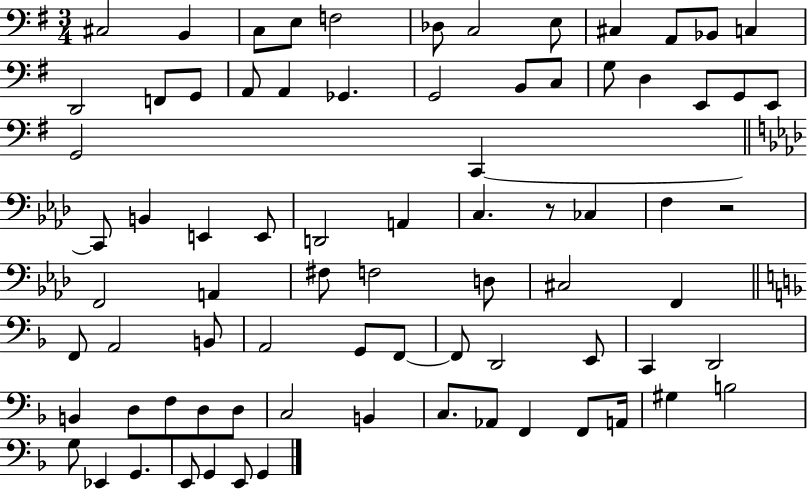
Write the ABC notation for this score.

X:1
T:
M:3/4
L:1/8
K:G clef=bass
^C,4 B,,2 | C, E, =F,4 | _D, C,4 E, | ^C,2 A,, _B,, =C,2 |
D,,4 =F,, G,, | A,, A,,2 _G,,3 | G,,4 B,, C, | G, D,2 E,, G,, E,, |
G,,4 C,,2- ||
K:Ab clef=bass
C,, =B,,2 =E,,2 =E,, | =D,,4 =A,,2 | C,3 z _C,2 | F,2 z4 |
F,,4 =A,,2 | ^F, =F,4 =D, | ^C,4 F,,2 ||
K:Dm clef=bass
F,, A,,4 =B,, | A,,4 G,, F,,- | F,, D,,4 E,, | C,,2 D,,4 |
=B,,2 D, F, D, D, | C,4 =B,,2 | C,3/2 _A,, F,,2 F,, =A,,/2 | ^G,2 =B,4 |
G, _E,,2 G,,3 | E,, G,,2 E,, G,,2 |]